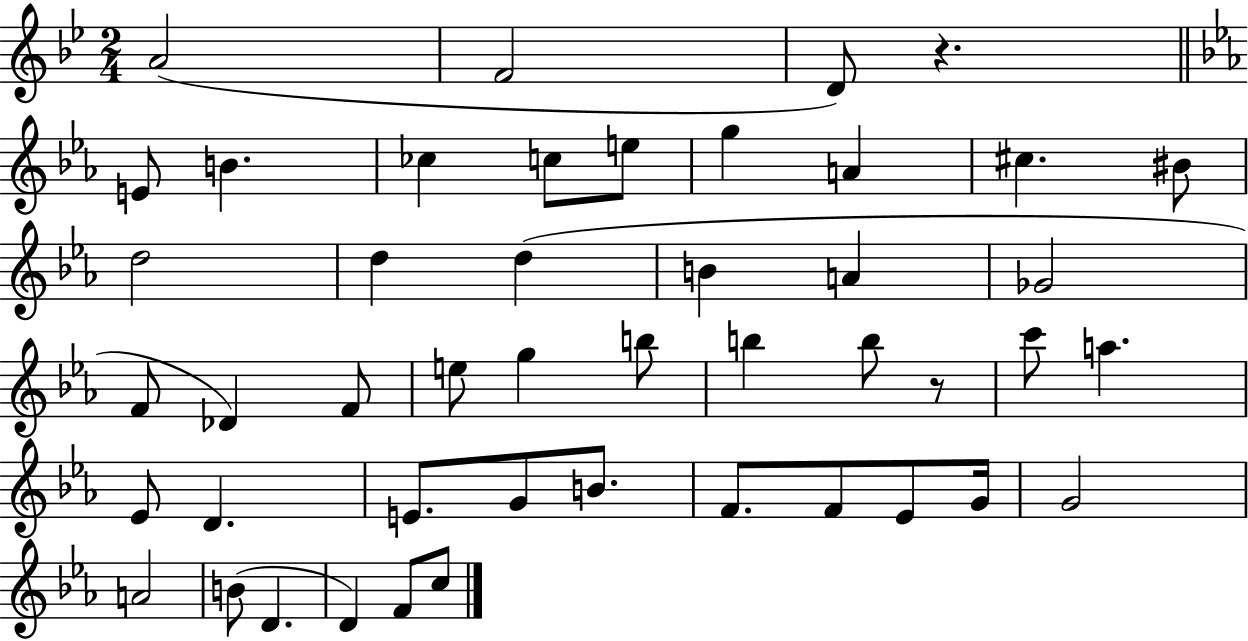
A4/h F4/h D4/e R/q. E4/e B4/q. Cb5/q C5/e E5/e G5/q A4/q C#5/q. B#4/e D5/h D5/q D5/q B4/q A4/q Gb4/h F4/e Db4/q F4/e E5/e G5/q B5/e B5/q B5/e R/e C6/e A5/q. Eb4/e D4/q. E4/e. G4/e B4/e. F4/e. F4/e Eb4/e G4/s G4/h A4/h B4/e D4/q. D4/q F4/e C5/e